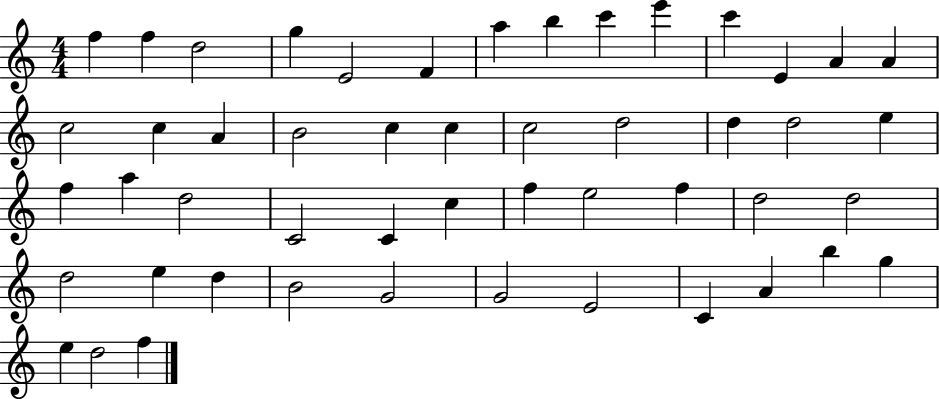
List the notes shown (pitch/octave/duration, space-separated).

F5/q F5/q D5/h G5/q E4/h F4/q A5/q B5/q C6/q E6/q C6/q E4/q A4/q A4/q C5/h C5/q A4/q B4/h C5/q C5/q C5/h D5/h D5/q D5/h E5/q F5/q A5/q D5/h C4/h C4/q C5/q F5/q E5/h F5/q D5/h D5/h D5/h E5/q D5/q B4/h G4/h G4/h E4/h C4/q A4/q B5/q G5/q E5/q D5/h F5/q